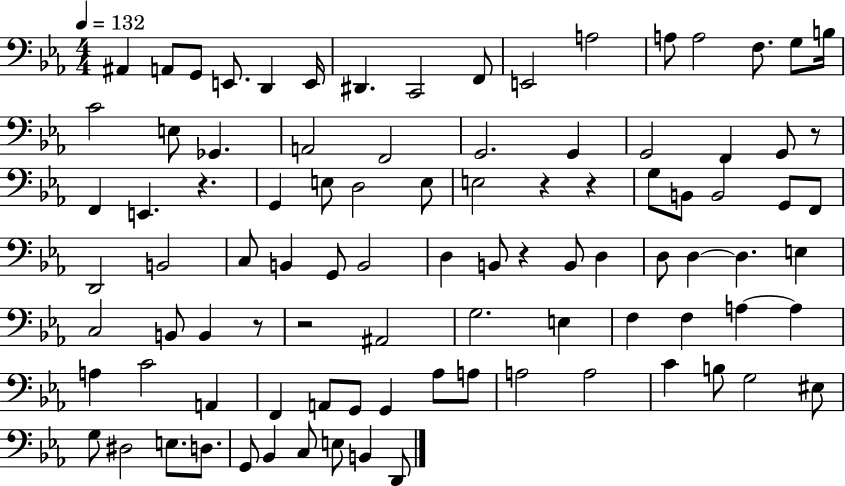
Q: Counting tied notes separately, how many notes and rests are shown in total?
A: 94